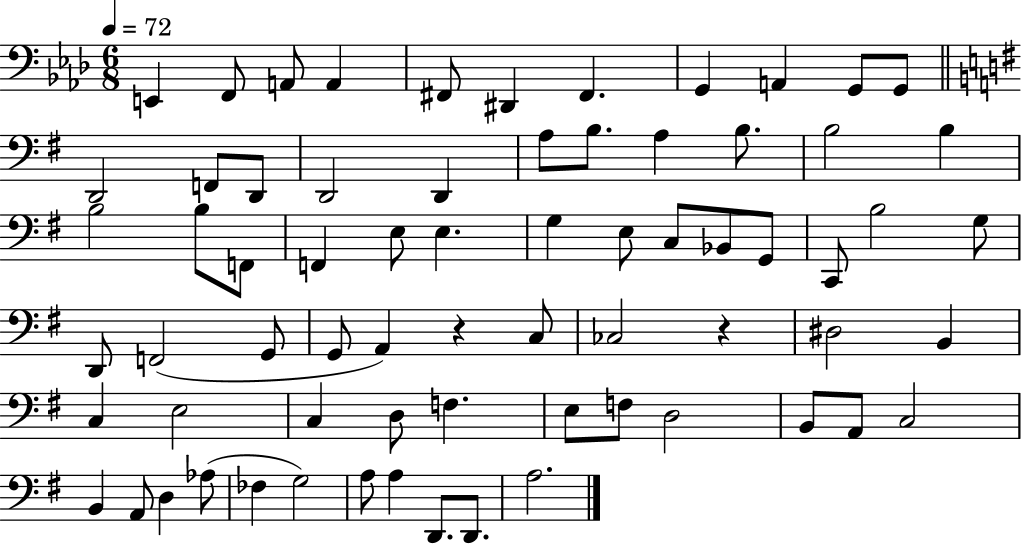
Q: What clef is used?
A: bass